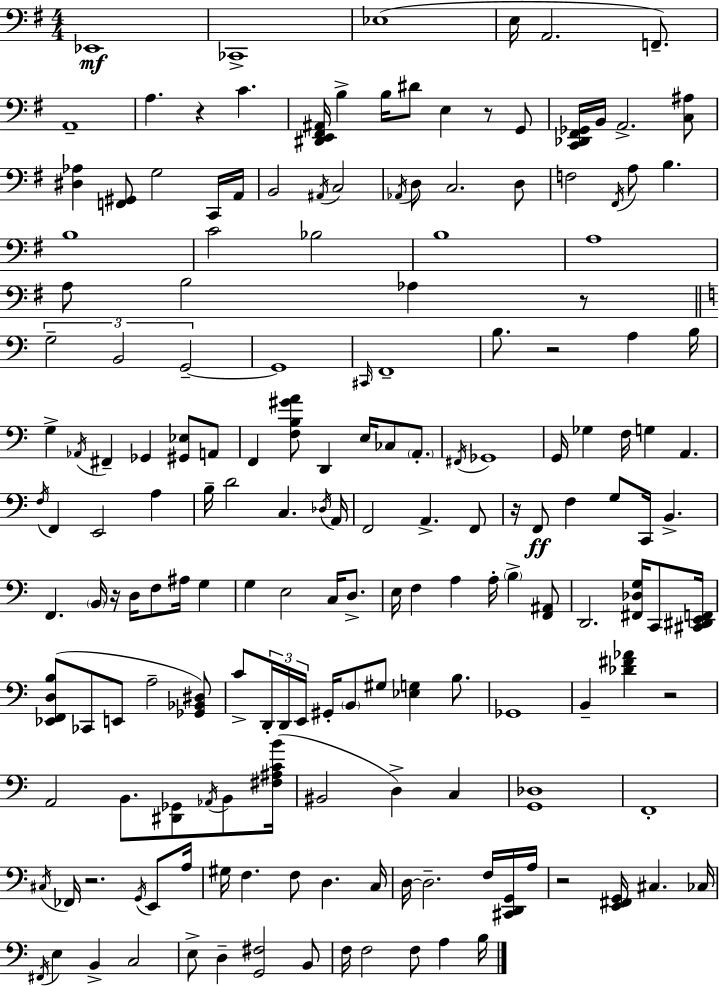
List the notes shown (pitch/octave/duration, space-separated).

Eb2/w Cb2/w Eb3/w E3/s A2/h. F2/e. A2/w A3/q. R/q C4/q. [D#2,E2,F#2,A#2]/s B3/q B3/s D#4/e E3/q R/e G2/e [C2,Db2,F#2,Gb2]/s B2/s A2/h. [C3,A#3]/e [D#3,Ab3]/q [F2,G#2]/e G3/h C2/s A2/s B2/h {A#2/s} C3/h {Ab2/s} D3/e C3/h. D3/e F3/h {F#2/s} A3/e B3/q. B3/w C4/h Bb3/h B3/w A3/w A3/e B3/h Ab3/q R/e 3(G3/h B2/h G2/h) G2/w {C#2/s} F2/w B3/e. R/h A3/q B3/s G3/q {Ab2/s} F#2/q Gb2/q [G#2,Eb3]/e A2/e F2/q [F3,B3,G#4,A4]/e D2/q E3/s Cb3/e A2/e. {F#2/s} Gb2/w G2/s Gb3/q F3/s G3/q A2/q. {F3/s} F2/q E2/h A3/q B3/s D4/h C3/q. {Db3/s} A2/s F2/h A2/q. F2/e R/s F2/e F3/q G3/e C2/s B2/q. F2/q. B2/s R/s D3/s F3/e A#3/s G3/q G3/q E3/h C3/s D3/e. E3/s F3/q A3/q A3/s B3/q [F2,A#2]/e D2/h. [F#2,Db3,G3]/s C2/e [C#2,D#2,E2,F2]/s [Eb2,F2,D3,B3]/e Cb2/e E2/e A3/h [Gb2,Bb2,D#3]/e C4/e 3(D2/s D2/s E2/s) G#2/s B2/e G#3/e [Eb3,G3]/q B3/e. Gb2/w B2/q [Db4,F#4,Ab4]/q R/h A2/h B2/e. [D#2,Gb2]/e {Ab2/s} B2/e [F#3,A#3,C4,B4]/s B#2/h D3/q C3/q [G2,Db3]/w F2/w {C#3/s} Fb2/s R/h. {G2/s} E2/e A3/s G#3/s F3/q. F3/e D3/q. C3/s D3/s D3/h. F3/s [C#2,D2,G2]/s A3/s R/h [E2,F#2,G2]/s C#3/q. Cb3/s {F#2/s} E3/q B2/q C3/h E3/e D3/q [G2,F#3]/h B2/e F3/s F3/h F3/e A3/q B3/s